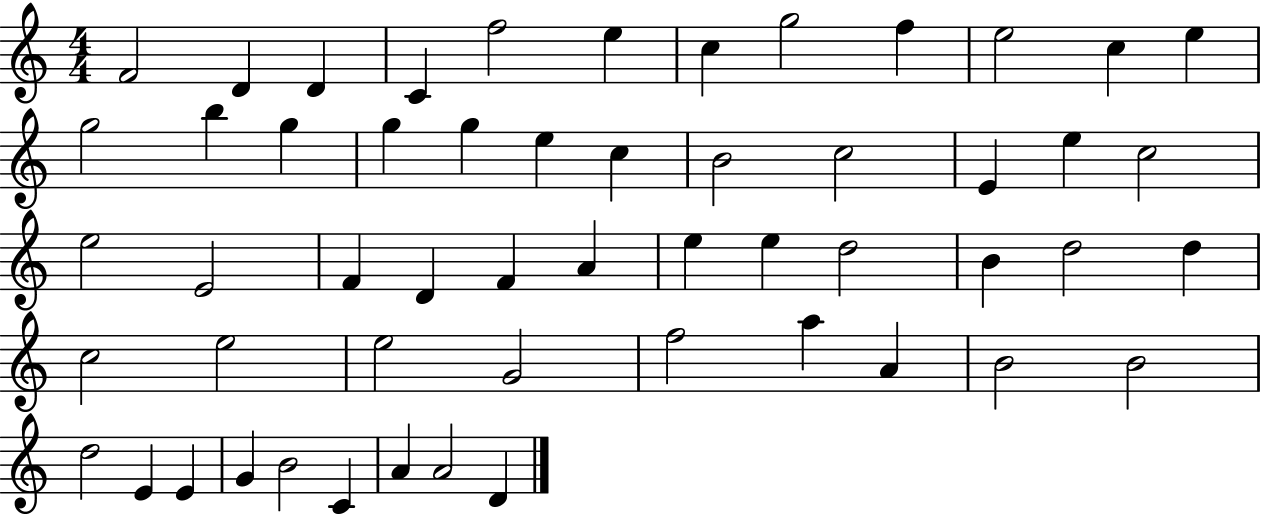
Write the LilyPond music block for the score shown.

{
  \clef treble
  \numericTimeSignature
  \time 4/4
  \key c \major
  f'2 d'4 d'4 | c'4 f''2 e''4 | c''4 g''2 f''4 | e''2 c''4 e''4 | \break g''2 b''4 g''4 | g''4 g''4 e''4 c''4 | b'2 c''2 | e'4 e''4 c''2 | \break e''2 e'2 | f'4 d'4 f'4 a'4 | e''4 e''4 d''2 | b'4 d''2 d''4 | \break c''2 e''2 | e''2 g'2 | f''2 a''4 a'4 | b'2 b'2 | \break d''2 e'4 e'4 | g'4 b'2 c'4 | a'4 a'2 d'4 | \bar "|."
}